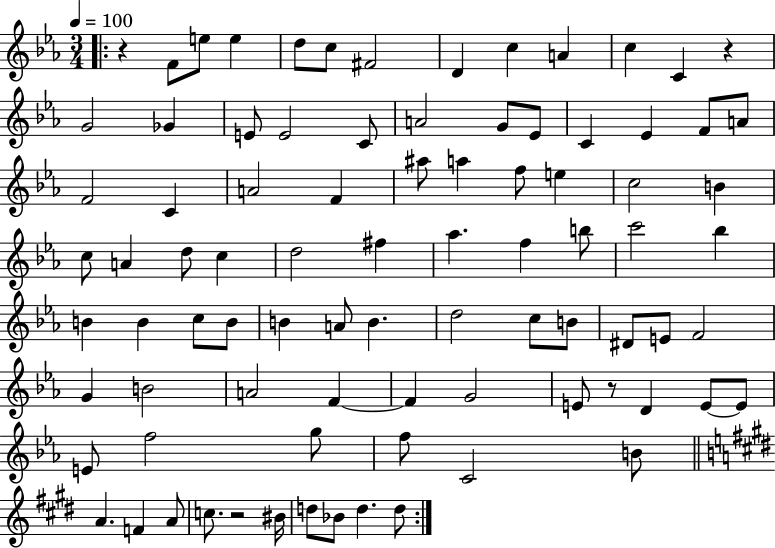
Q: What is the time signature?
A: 3/4